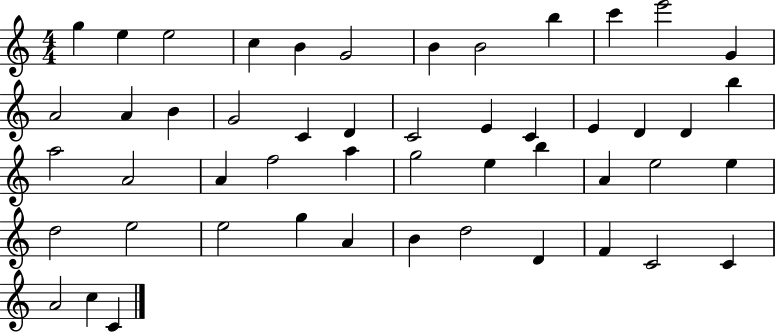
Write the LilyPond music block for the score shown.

{
  \clef treble
  \numericTimeSignature
  \time 4/4
  \key c \major
  g''4 e''4 e''2 | c''4 b'4 g'2 | b'4 b'2 b''4 | c'''4 e'''2 g'4 | \break a'2 a'4 b'4 | g'2 c'4 d'4 | c'2 e'4 c'4 | e'4 d'4 d'4 b''4 | \break a''2 a'2 | a'4 f''2 a''4 | g''2 e''4 b''4 | a'4 e''2 e''4 | \break d''2 e''2 | e''2 g''4 a'4 | b'4 d''2 d'4 | f'4 c'2 c'4 | \break a'2 c''4 c'4 | \bar "|."
}